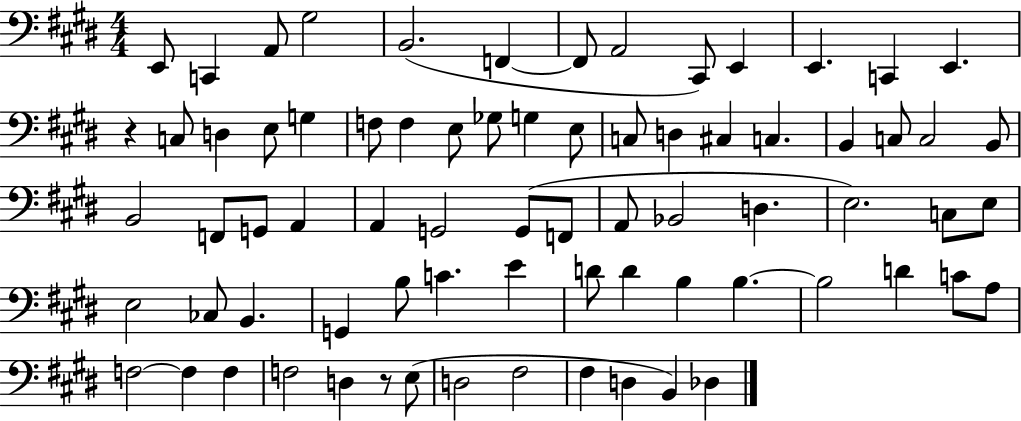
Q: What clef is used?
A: bass